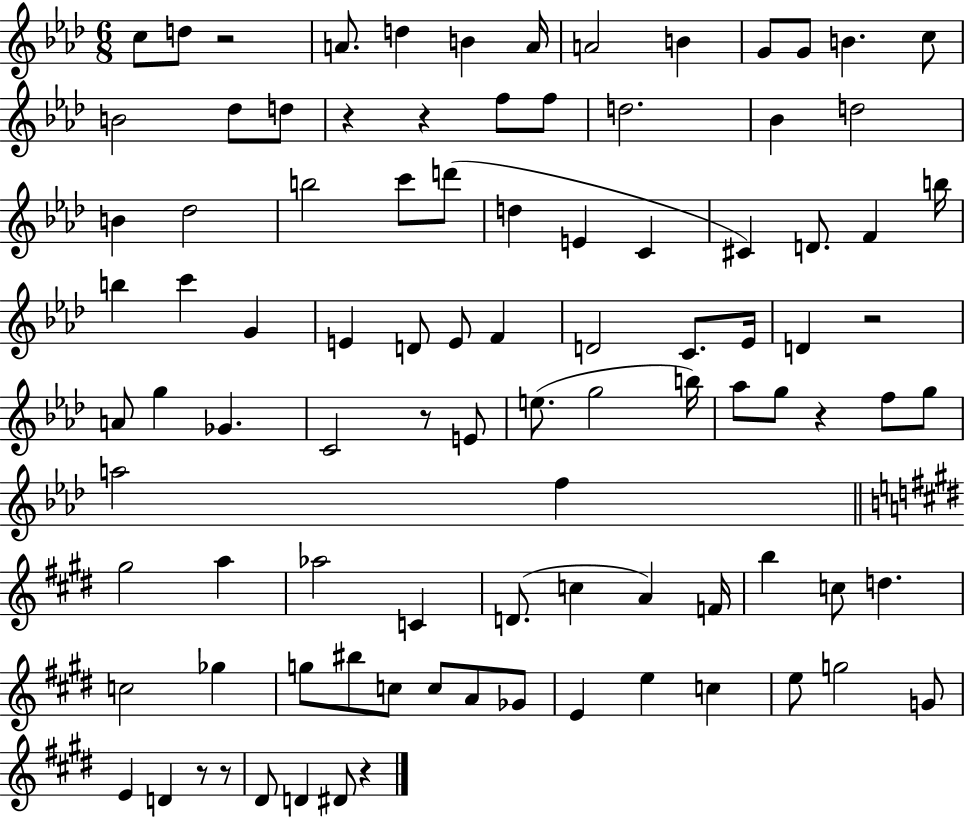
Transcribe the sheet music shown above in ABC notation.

X:1
T:
M:6/8
L:1/8
K:Ab
c =d z4 | =A3/2 =d2 =B2 =A/2 | =A4 =B2 | G G =B3 c |
=B4 d =d | z2 z2 f f | =d6 | B2 =d4 |
=B2 d4 | =b4 c' (=d' | =d2 =E2 C2 | ^C2) =D3/2 F2 =b/2 |
=b2 c'2 G2 | =E2 =D =E F2 | =D4 C3/2 E/2 | =D2 z4 |
=A g2 _G3 | C4 z =E | (=e3/2 g4 =b/2) | a g z2 f g |
=a4 f2 ||
K:E
g4 a2 | _a4 =C2 | (=D3/2 =c2 A2) =F/2 | b2 =c =d3 |
=c4 _g2 | =g ^b =c =c A _G | E2 e2 =c2 | e =g4 =G |
E2 =D2 z z | D =D2 ^D z2 |]